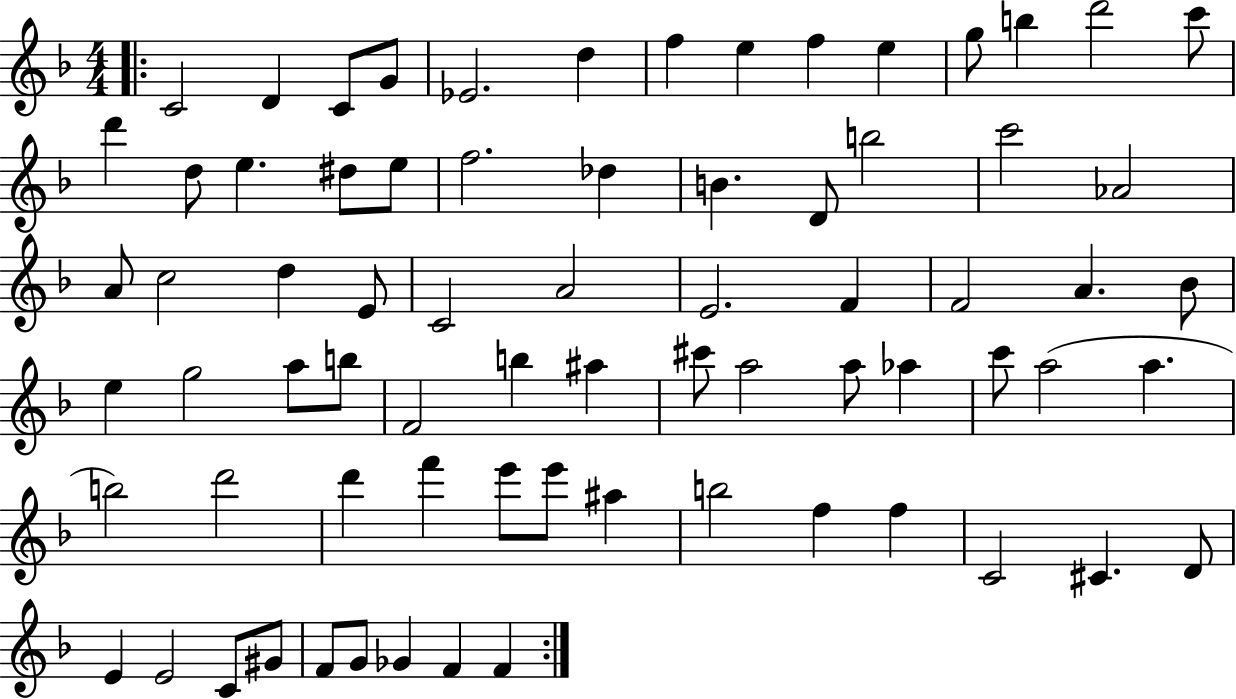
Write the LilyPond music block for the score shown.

{
  \clef treble
  \numericTimeSignature
  \time 4/4
  \key f \major
  \repeat volta 2 { \bar ".|:" c'2 d'4 c'8 g'8 | ees'2. d''4 | f''4 e''4 f''4 e''4 | g''8 b''4 d'''2 c'''8 | \break d'''4 d''8 e''4. dis''8 e''8 | f''2. des''4 | b'4. d'8 b''2 | c'''2 aes'2 | \break a'8 c''2 d''4 e'8 | c'2 a'2 | e'2. f'4 | f'2 a'4. bes'8 | \break e''4 g''2 a''8 b''8 | f'2 b''4 ais''4 | cis'''8 a''2 a''8 aes''4 | c'''8 a''2( a''4. | \break b''2) d'''2 | d'''4 f'''4 e'''8 e'''8 ais''4 | b''2 f''4 f''4 | c'2 cis'4. d'8 | \break e'4 e'2 c'8 gis'8 | f'8 g'8 ges'4 f'4 f'4 | }
}